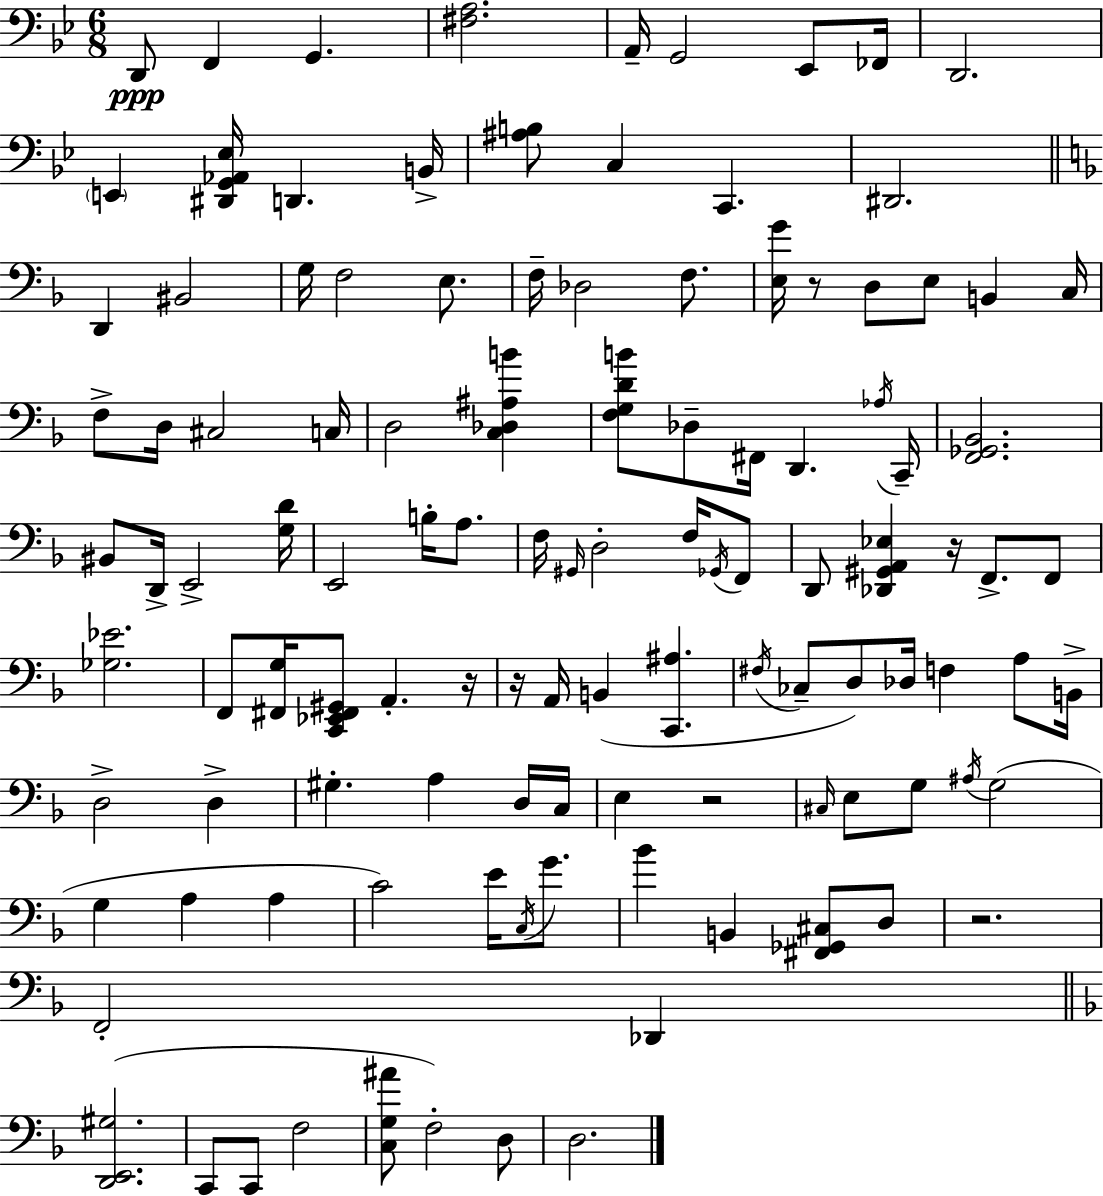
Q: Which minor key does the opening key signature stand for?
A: G minor